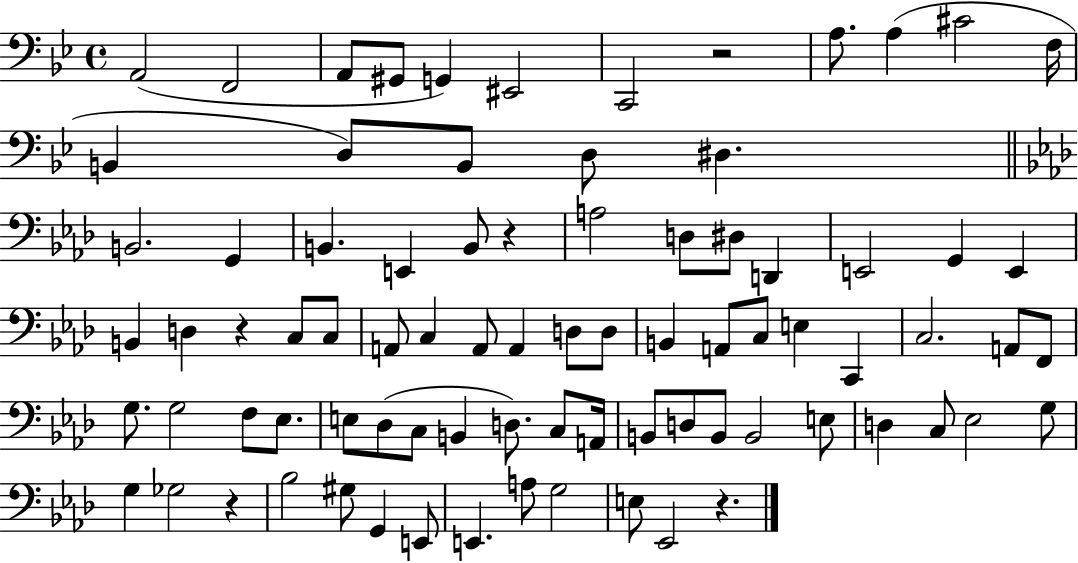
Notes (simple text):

A2/h F2/h A2/e G#2/e G2/q E#2/h C2/h R/h A3/e. A3/q C#4/h F3/s B2/q D3/e B2/e D3/e D#3/q. B2/h. G2/q B2/q. E2/q B2/e R/q A3/h D3/e D#3/e D2/q E2/h G2/q E2/q B2/q D3/q R/q C3/e C3/e A2/e C3/q A2/e A2/q D3/e D3/e B2/q A2/e C3/e E3/q C2/q C3/h. A2/e F2/e G3/e. G3/h F3/e Eb3/e. E3/e Db3/e C3/e B2/q D3/e. C3/e A2/s B2/e D3/e B2/e B2/h E3/e D3/q C3/e Eb3/h G3/e G3/q Gb3/h R/q Bb3/h G#3/e G2/q E2/e E2/q. A3/e G3/h E3/e Eb2/h R/q.